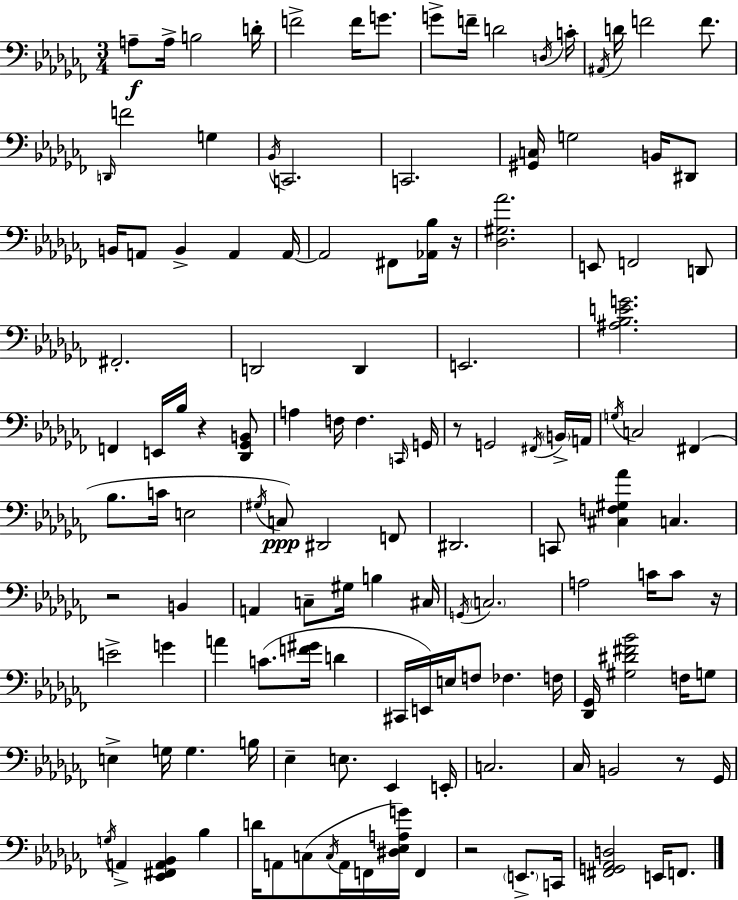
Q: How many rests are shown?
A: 7